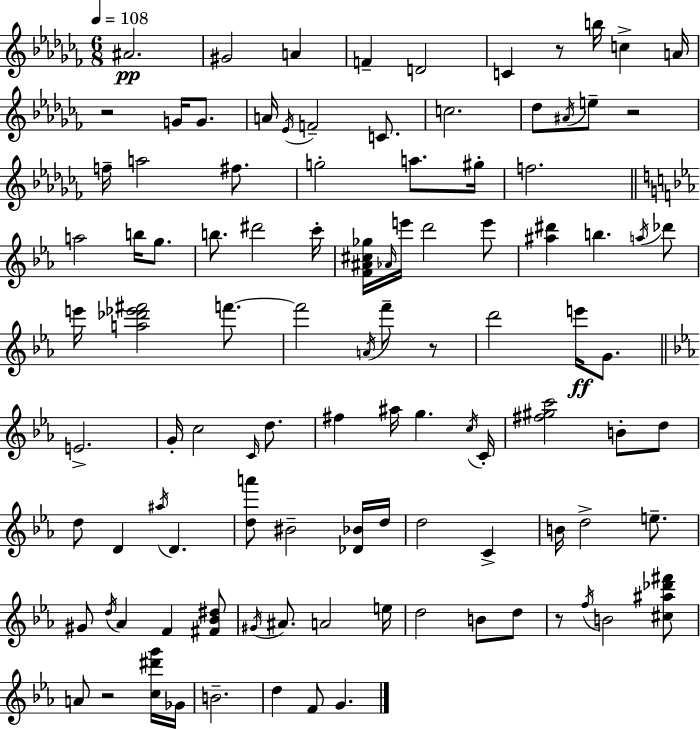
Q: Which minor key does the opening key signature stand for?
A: Ab minor